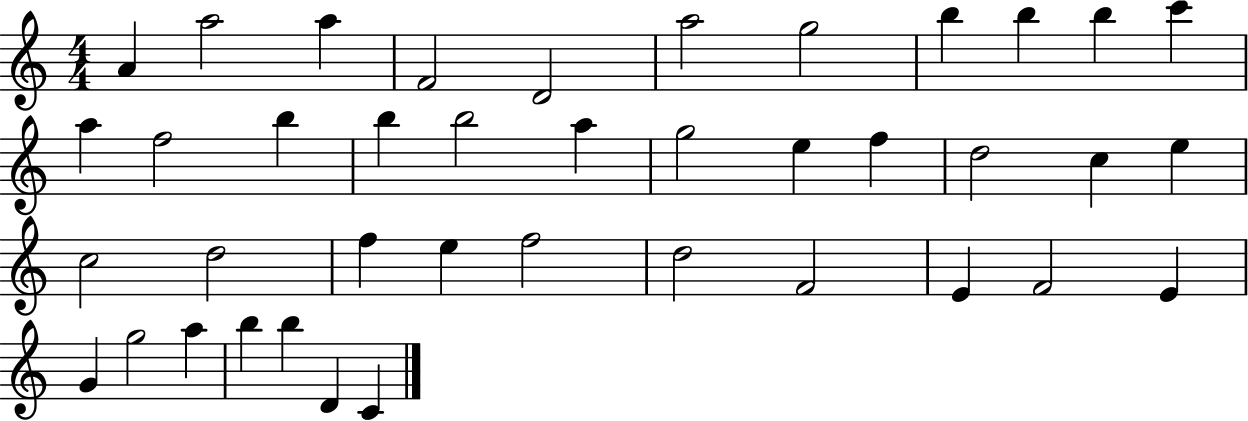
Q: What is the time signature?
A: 4/4